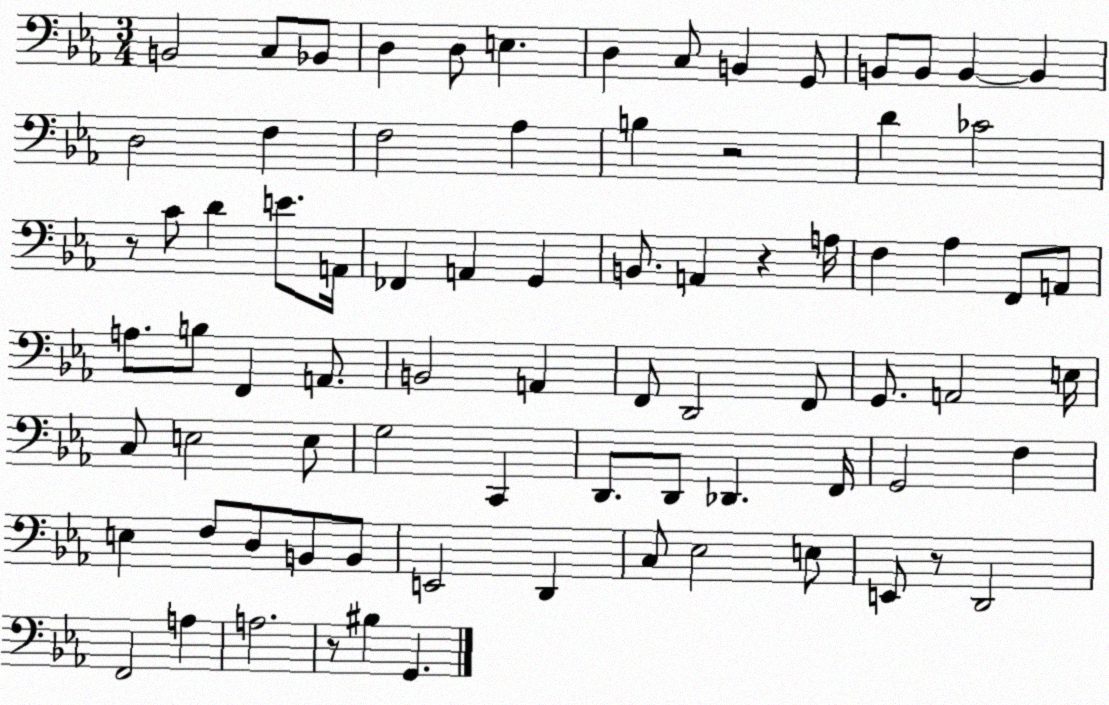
X:1
T:
M:3/4
L:1/8
K:Eb clef=bass
=B,,4 C, _B,, | D,2 D, =E,3 | D,2 C, =B,,2 G,, | =B,, =B,, =B,,2- =B,,2 |
D,4 F,2 | F,4 A,2 | =B,2 z4 | D2 _C4 |
z C D2 =E3/2 =A,,/2 | _F,,2 =A,,2 G,,2 | =B,,3/2 =A,,2 z2 =A,/2 | F,2 A,2 F,, =A,, |
=A,3/2 =B, F,,2 =A,,3/2 | =B,,4 =A,,2 | F,, D,,4 F,, | G,,3/2 =A,,4 =E,/2 |
C, =E,4 =E, | G,4 C,,2 | D,,3/2 D,, _D,,3 F,,/2 | G,,4 F,2 |
=E,2 F, D, =B,, =B,, | =E,,4 D,,2 | C, E,4 =E, | =E,, z D,,4 |
F,,4 =A,2 | =A,6 | z ^B,2 G,,3 |]